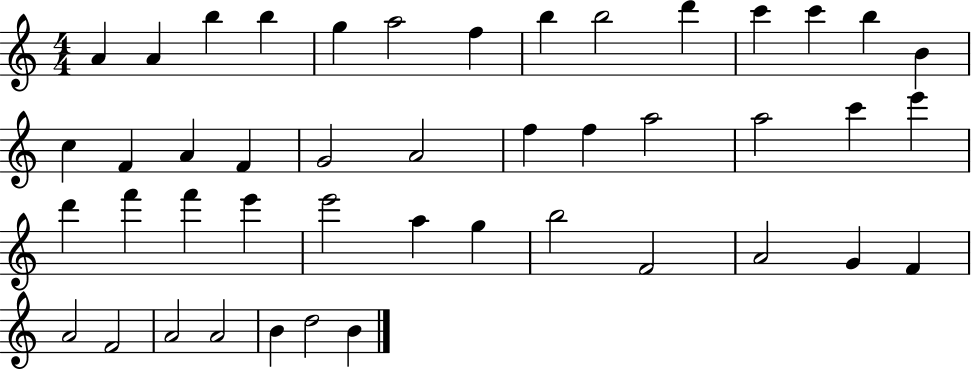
{
  \clef treble
  \numericTimeSignature
  \time 4/4
  \key c \major
  a'4 a'4 b''4 b''4 | g''4 a''2 f''4 | b''4 b''2 d'''4 | c'''4 c'''4 b''4 b'4 | \break c''4 f'4 a'4 f'4 | g'2 a'2 | f''4 f''4 a''2 | a''2 c'''4 e'''4 | \break d'''4 f'''4 f'''4 e'''4 | e'''2 a''4 g''4 | b''2 f'2 | a'2 g'4 f'4 | \break a'2 f'2 | a'2 a'2 | b'4 d''2 b'4 | \bar "|."
}